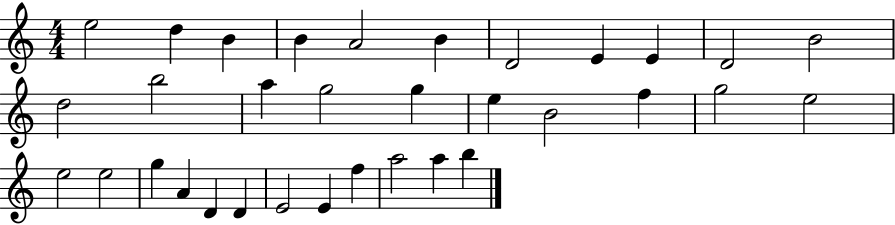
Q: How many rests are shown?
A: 0